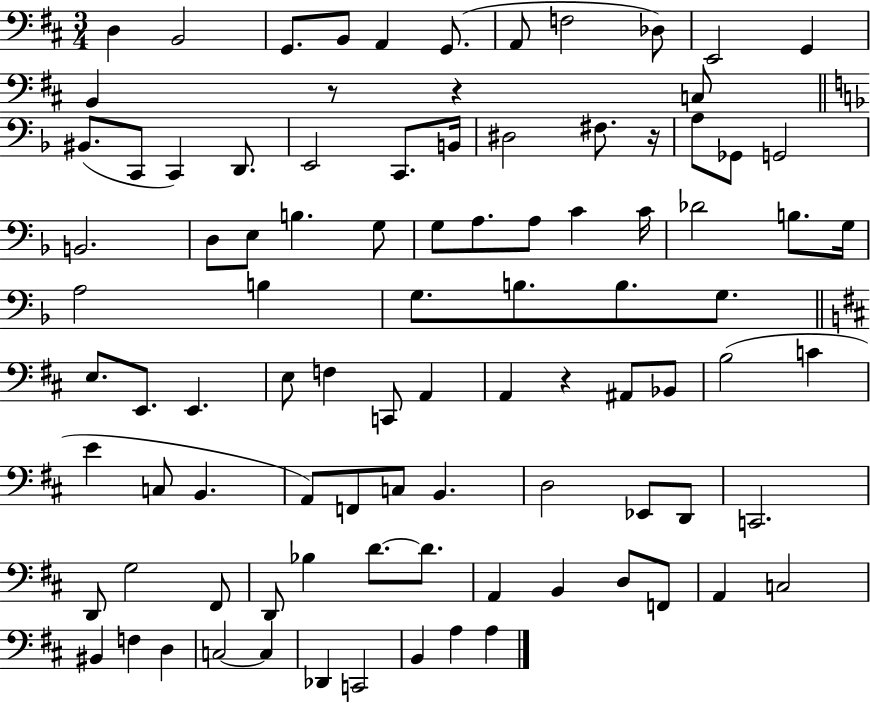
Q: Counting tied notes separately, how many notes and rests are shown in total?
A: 94